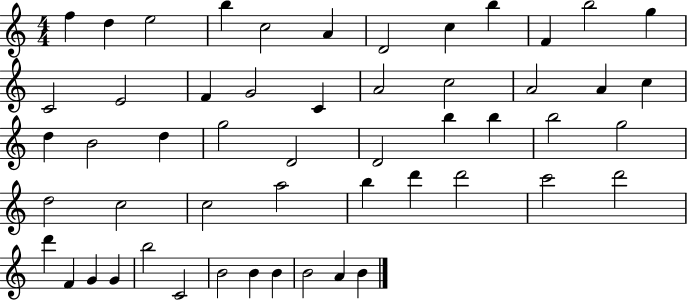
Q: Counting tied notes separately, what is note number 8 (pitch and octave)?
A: C5